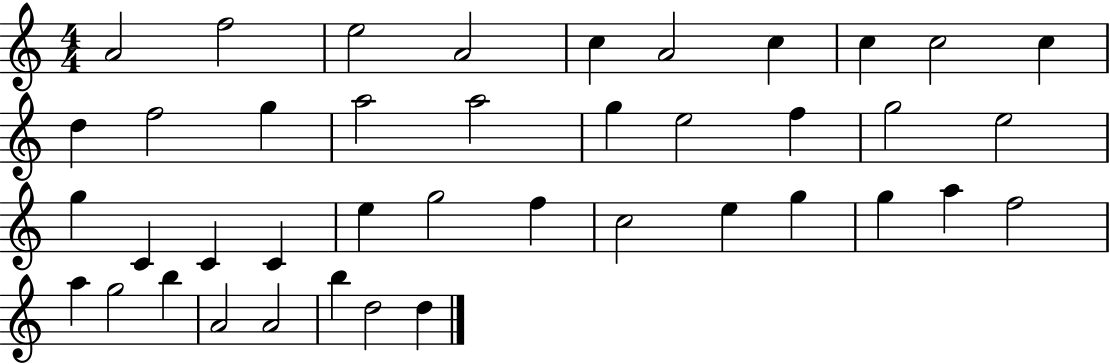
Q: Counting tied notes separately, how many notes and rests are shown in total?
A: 41